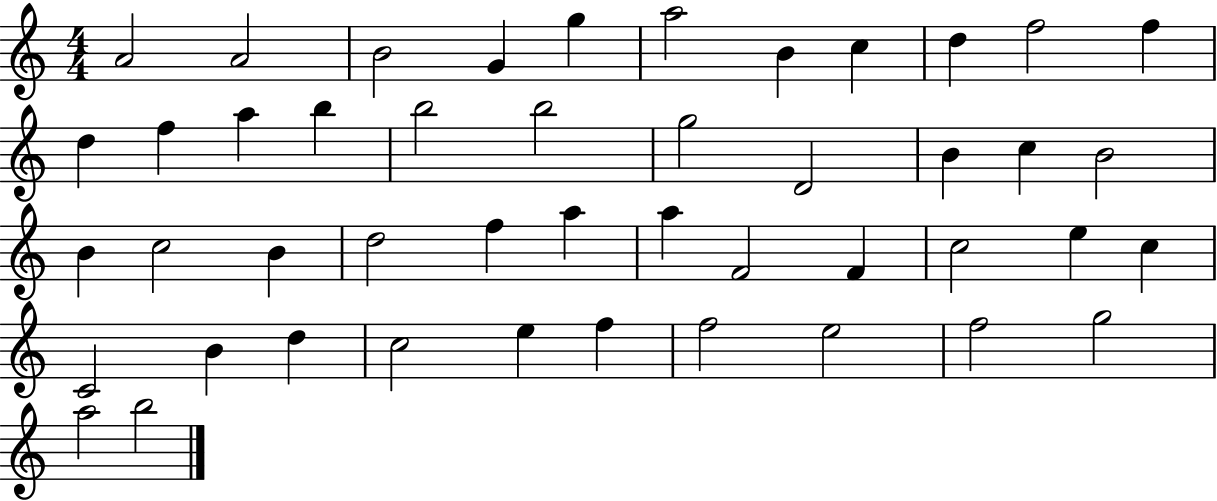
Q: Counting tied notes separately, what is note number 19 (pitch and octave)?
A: D4